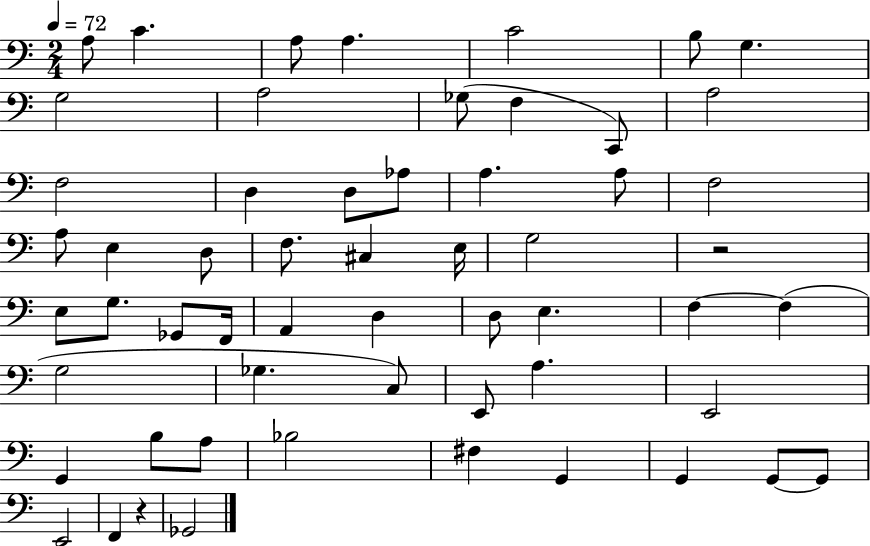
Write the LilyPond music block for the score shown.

{
  \clef bass
  \numericTimeSignature
  \time 2/4
  \key c \major
  \tempo 4 = 72
  a8 c'4. | a8 a4. | c'2 | b8 g4. | \break g2 | a2 | ges8( f4 c,8) | a2 | \break f2 | d4 d8 aes8 | a4. a8 | f2 | \break a8 e4 d8 | f8. cis4 e16 | g2 | r2 | \break e8 g8. ges,8 f,16 | a,4 d4 | d8 e4. | f4~ f4( | \break g2 | ges4. c8) | e,8 a4. | e,2 | \break g,4 b8 a8 | bes2 | fis4 g,4 | g,4 g,8~ g,8 | \break e,2 | f,4 r4 | ges,2 | \bar "|."
}